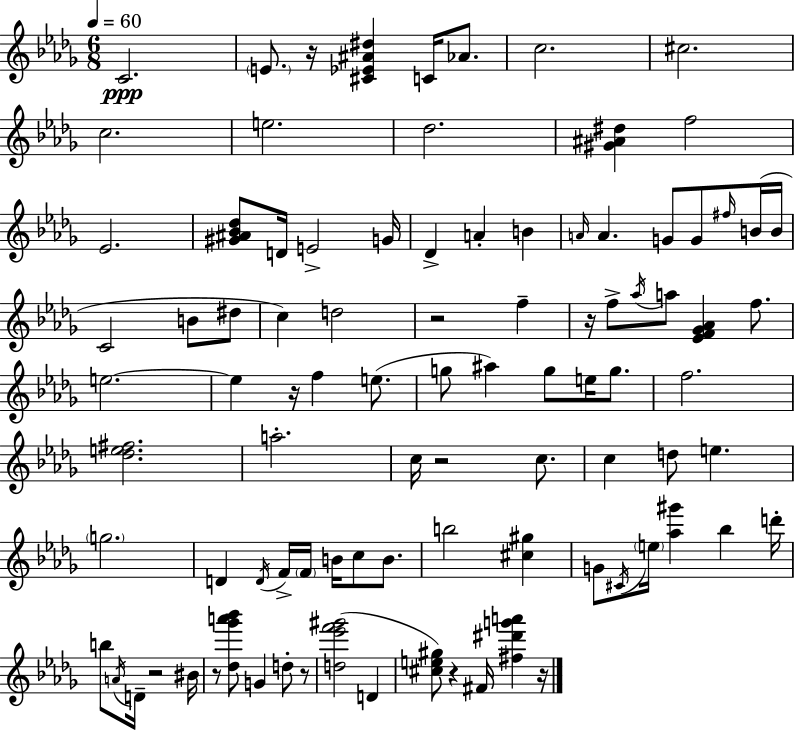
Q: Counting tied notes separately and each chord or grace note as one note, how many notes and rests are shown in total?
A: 93